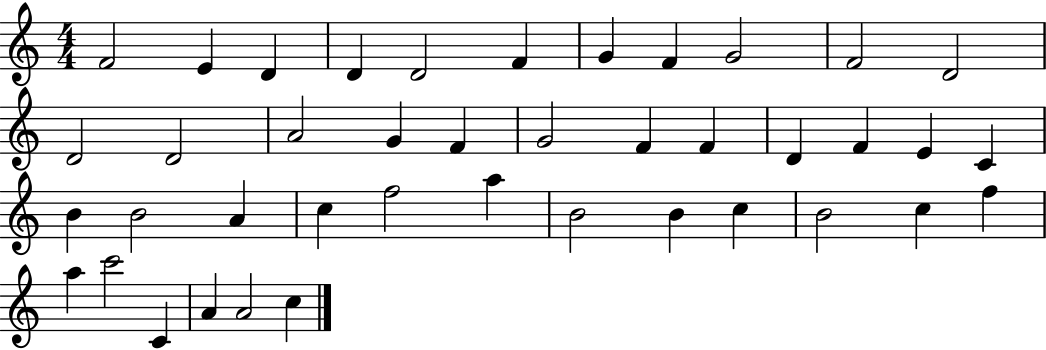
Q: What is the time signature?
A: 4/4